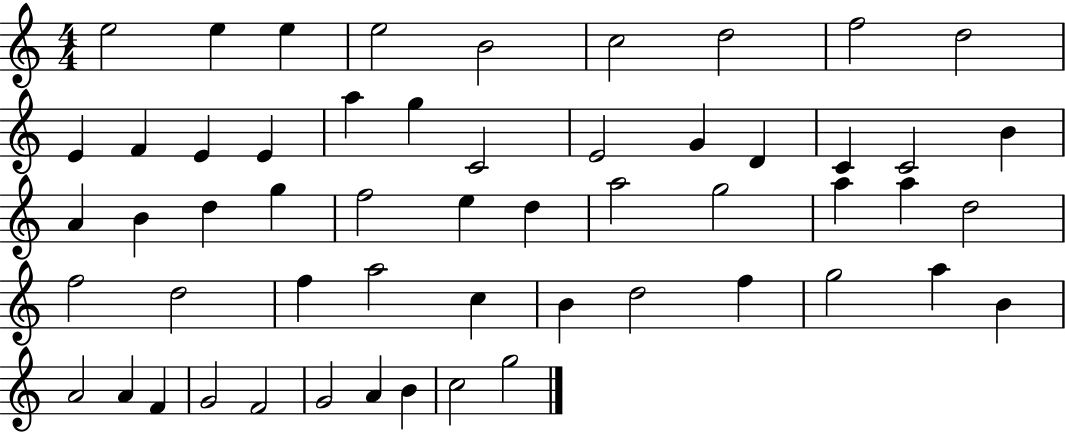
E5/h E5/q E5/q E5/h B4/h C5/h D5/h F5/h D5/h E4/q F4/q E4/q E4/q A5/q G5/q C4/h E4/h G4/q D4/q C4/q C4/h B4/q A4/q B4/q D5/q G5/q F5/h E5/q D5/q A5/h G5/h A5/q A5/q D5/h F5/h D5/h F5/q A5/h C5/q B4/q D5/h F5/q G5/h A5/q B4/q A4/h A4/q F4/q G4/h F4/h G4/h A4/q B4/q C5/h G5/h